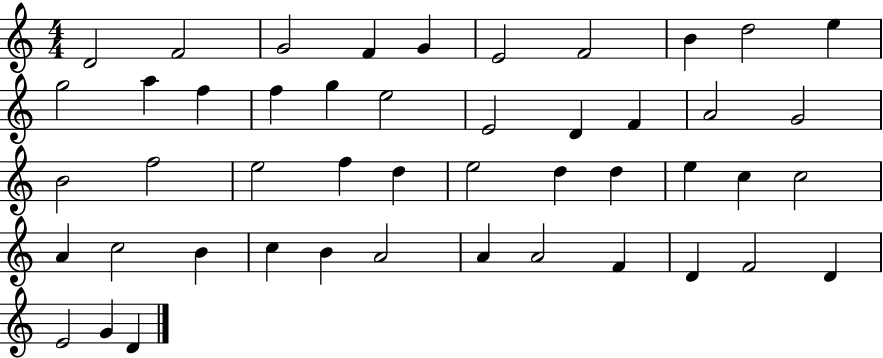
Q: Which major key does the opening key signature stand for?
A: C major